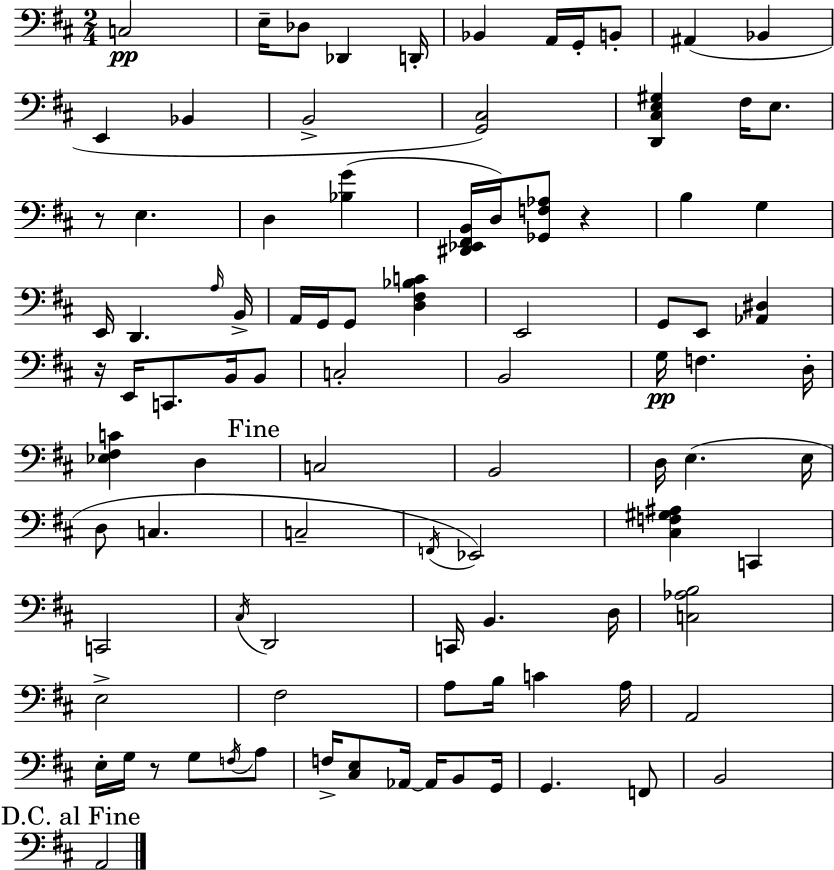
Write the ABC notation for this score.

X:1
T:
M:2/4
L:1/8
K:D clef=bass
!pp!=C,4 | !tenuto!E,/2 _D, _D,,2 .=D,,/2 | _B,,2 A,,/2 .G,,/2 .=B,, | (^A,,2 _B,,2 |
E,,2 _B,,2 | !accent!B,,4 | [G,,C,]4) | [D,,C,E,^G,]2 F,/2 E,3/2 |
z E,3 | D,2 ([_B,G]2 | [^D,,_E,,F,,B,,]/2 =D,/2) [_G,,=F,_A,] z2 | B,2 G,2 |
E,,/2 D,,3 {A,/2} !accent!B,,/2 | A,,/2 G,,/2 G,, [D,F,_B,=C]2 | E,,4 | G,, E,, [_A,,^D,]2 |
z/2 E,,/2 =C,,3/2 B,,/2 B,, | .=C,4 | B,,4 | !pp!G,/2 =F,3 .D,/2 |
[_E,F,=C]2 D,2 "^Fine"| =C,4 | B,,4 | D,/2 (E,3 E,/2 |
D, =C,3 | !tenuto!=C,4 | {/=F,,/2} _E,,4) | [C,=F,^G,^A,]2 =C,,2 |
=C,,4 | {/C,/2} D,,4 | =C,,/2 B,,3 D,/2 | [=C,_A,B,]4 |
!accent!E,4 | F,4 | A, B,/2 =C2 A,/2 | A,,4 |
.E,/2 G,/2 z G, {/=F,/2} A, | !accent!=F,/2 [C,E,] _A,,/2- _A,,/2 B,, G,,/2 | G,,3 =F,, | B,,4 |
A,,4 "^D.C. al Fine"|]